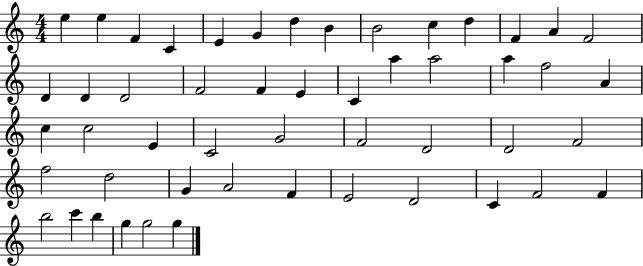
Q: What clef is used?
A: treble